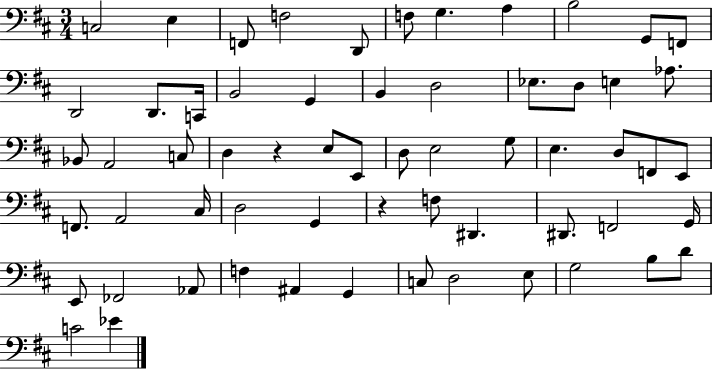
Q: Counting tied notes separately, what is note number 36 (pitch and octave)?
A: F2